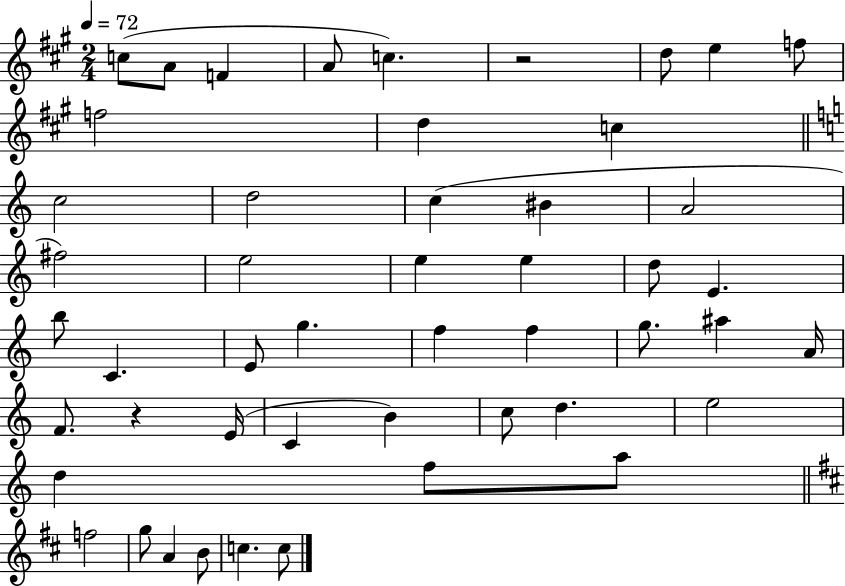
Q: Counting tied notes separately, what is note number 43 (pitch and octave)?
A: G5